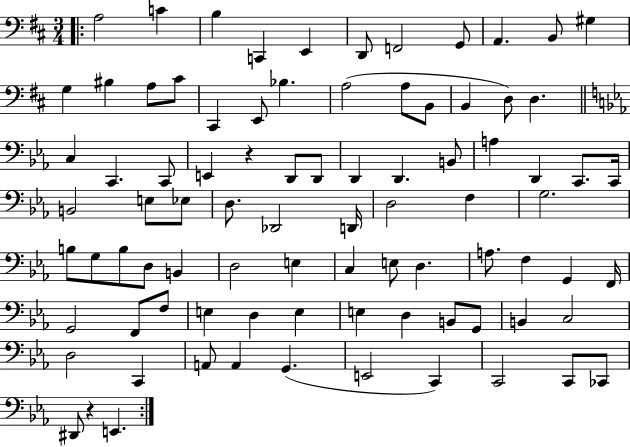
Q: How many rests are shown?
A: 2